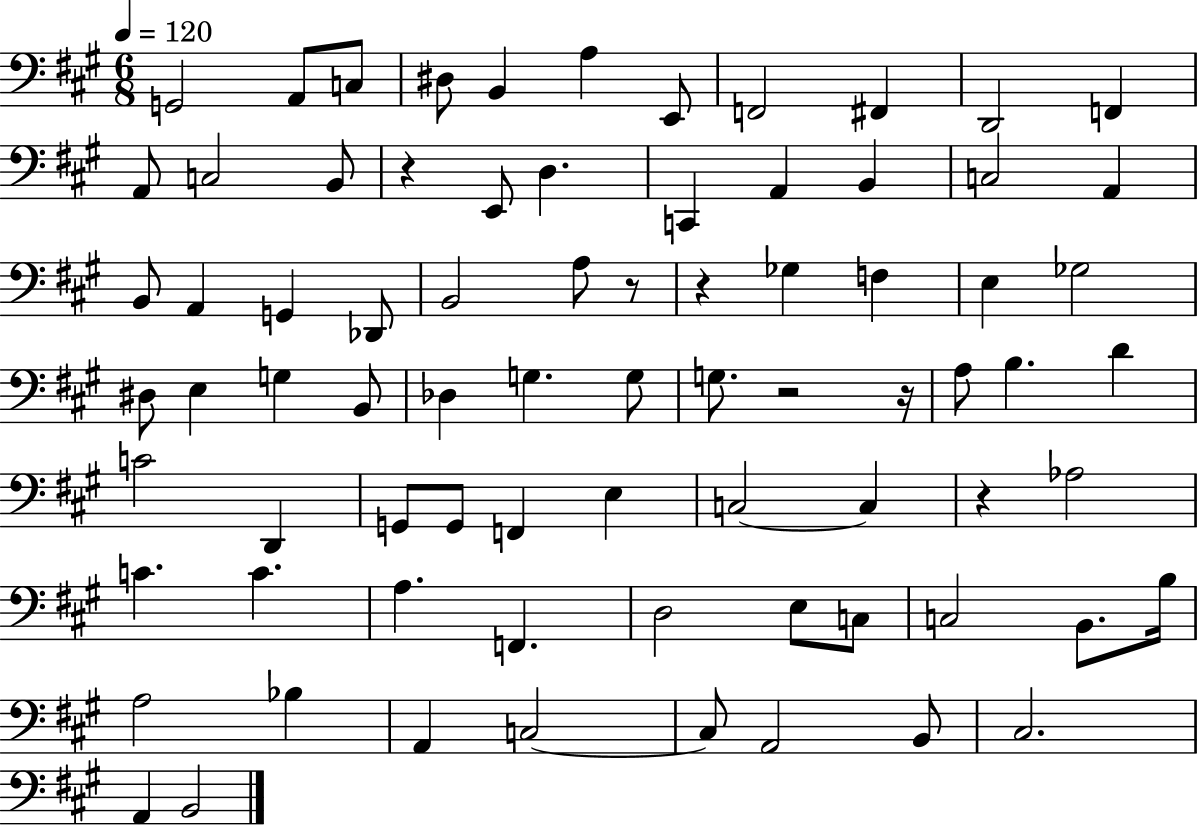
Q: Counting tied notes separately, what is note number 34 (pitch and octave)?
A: G3